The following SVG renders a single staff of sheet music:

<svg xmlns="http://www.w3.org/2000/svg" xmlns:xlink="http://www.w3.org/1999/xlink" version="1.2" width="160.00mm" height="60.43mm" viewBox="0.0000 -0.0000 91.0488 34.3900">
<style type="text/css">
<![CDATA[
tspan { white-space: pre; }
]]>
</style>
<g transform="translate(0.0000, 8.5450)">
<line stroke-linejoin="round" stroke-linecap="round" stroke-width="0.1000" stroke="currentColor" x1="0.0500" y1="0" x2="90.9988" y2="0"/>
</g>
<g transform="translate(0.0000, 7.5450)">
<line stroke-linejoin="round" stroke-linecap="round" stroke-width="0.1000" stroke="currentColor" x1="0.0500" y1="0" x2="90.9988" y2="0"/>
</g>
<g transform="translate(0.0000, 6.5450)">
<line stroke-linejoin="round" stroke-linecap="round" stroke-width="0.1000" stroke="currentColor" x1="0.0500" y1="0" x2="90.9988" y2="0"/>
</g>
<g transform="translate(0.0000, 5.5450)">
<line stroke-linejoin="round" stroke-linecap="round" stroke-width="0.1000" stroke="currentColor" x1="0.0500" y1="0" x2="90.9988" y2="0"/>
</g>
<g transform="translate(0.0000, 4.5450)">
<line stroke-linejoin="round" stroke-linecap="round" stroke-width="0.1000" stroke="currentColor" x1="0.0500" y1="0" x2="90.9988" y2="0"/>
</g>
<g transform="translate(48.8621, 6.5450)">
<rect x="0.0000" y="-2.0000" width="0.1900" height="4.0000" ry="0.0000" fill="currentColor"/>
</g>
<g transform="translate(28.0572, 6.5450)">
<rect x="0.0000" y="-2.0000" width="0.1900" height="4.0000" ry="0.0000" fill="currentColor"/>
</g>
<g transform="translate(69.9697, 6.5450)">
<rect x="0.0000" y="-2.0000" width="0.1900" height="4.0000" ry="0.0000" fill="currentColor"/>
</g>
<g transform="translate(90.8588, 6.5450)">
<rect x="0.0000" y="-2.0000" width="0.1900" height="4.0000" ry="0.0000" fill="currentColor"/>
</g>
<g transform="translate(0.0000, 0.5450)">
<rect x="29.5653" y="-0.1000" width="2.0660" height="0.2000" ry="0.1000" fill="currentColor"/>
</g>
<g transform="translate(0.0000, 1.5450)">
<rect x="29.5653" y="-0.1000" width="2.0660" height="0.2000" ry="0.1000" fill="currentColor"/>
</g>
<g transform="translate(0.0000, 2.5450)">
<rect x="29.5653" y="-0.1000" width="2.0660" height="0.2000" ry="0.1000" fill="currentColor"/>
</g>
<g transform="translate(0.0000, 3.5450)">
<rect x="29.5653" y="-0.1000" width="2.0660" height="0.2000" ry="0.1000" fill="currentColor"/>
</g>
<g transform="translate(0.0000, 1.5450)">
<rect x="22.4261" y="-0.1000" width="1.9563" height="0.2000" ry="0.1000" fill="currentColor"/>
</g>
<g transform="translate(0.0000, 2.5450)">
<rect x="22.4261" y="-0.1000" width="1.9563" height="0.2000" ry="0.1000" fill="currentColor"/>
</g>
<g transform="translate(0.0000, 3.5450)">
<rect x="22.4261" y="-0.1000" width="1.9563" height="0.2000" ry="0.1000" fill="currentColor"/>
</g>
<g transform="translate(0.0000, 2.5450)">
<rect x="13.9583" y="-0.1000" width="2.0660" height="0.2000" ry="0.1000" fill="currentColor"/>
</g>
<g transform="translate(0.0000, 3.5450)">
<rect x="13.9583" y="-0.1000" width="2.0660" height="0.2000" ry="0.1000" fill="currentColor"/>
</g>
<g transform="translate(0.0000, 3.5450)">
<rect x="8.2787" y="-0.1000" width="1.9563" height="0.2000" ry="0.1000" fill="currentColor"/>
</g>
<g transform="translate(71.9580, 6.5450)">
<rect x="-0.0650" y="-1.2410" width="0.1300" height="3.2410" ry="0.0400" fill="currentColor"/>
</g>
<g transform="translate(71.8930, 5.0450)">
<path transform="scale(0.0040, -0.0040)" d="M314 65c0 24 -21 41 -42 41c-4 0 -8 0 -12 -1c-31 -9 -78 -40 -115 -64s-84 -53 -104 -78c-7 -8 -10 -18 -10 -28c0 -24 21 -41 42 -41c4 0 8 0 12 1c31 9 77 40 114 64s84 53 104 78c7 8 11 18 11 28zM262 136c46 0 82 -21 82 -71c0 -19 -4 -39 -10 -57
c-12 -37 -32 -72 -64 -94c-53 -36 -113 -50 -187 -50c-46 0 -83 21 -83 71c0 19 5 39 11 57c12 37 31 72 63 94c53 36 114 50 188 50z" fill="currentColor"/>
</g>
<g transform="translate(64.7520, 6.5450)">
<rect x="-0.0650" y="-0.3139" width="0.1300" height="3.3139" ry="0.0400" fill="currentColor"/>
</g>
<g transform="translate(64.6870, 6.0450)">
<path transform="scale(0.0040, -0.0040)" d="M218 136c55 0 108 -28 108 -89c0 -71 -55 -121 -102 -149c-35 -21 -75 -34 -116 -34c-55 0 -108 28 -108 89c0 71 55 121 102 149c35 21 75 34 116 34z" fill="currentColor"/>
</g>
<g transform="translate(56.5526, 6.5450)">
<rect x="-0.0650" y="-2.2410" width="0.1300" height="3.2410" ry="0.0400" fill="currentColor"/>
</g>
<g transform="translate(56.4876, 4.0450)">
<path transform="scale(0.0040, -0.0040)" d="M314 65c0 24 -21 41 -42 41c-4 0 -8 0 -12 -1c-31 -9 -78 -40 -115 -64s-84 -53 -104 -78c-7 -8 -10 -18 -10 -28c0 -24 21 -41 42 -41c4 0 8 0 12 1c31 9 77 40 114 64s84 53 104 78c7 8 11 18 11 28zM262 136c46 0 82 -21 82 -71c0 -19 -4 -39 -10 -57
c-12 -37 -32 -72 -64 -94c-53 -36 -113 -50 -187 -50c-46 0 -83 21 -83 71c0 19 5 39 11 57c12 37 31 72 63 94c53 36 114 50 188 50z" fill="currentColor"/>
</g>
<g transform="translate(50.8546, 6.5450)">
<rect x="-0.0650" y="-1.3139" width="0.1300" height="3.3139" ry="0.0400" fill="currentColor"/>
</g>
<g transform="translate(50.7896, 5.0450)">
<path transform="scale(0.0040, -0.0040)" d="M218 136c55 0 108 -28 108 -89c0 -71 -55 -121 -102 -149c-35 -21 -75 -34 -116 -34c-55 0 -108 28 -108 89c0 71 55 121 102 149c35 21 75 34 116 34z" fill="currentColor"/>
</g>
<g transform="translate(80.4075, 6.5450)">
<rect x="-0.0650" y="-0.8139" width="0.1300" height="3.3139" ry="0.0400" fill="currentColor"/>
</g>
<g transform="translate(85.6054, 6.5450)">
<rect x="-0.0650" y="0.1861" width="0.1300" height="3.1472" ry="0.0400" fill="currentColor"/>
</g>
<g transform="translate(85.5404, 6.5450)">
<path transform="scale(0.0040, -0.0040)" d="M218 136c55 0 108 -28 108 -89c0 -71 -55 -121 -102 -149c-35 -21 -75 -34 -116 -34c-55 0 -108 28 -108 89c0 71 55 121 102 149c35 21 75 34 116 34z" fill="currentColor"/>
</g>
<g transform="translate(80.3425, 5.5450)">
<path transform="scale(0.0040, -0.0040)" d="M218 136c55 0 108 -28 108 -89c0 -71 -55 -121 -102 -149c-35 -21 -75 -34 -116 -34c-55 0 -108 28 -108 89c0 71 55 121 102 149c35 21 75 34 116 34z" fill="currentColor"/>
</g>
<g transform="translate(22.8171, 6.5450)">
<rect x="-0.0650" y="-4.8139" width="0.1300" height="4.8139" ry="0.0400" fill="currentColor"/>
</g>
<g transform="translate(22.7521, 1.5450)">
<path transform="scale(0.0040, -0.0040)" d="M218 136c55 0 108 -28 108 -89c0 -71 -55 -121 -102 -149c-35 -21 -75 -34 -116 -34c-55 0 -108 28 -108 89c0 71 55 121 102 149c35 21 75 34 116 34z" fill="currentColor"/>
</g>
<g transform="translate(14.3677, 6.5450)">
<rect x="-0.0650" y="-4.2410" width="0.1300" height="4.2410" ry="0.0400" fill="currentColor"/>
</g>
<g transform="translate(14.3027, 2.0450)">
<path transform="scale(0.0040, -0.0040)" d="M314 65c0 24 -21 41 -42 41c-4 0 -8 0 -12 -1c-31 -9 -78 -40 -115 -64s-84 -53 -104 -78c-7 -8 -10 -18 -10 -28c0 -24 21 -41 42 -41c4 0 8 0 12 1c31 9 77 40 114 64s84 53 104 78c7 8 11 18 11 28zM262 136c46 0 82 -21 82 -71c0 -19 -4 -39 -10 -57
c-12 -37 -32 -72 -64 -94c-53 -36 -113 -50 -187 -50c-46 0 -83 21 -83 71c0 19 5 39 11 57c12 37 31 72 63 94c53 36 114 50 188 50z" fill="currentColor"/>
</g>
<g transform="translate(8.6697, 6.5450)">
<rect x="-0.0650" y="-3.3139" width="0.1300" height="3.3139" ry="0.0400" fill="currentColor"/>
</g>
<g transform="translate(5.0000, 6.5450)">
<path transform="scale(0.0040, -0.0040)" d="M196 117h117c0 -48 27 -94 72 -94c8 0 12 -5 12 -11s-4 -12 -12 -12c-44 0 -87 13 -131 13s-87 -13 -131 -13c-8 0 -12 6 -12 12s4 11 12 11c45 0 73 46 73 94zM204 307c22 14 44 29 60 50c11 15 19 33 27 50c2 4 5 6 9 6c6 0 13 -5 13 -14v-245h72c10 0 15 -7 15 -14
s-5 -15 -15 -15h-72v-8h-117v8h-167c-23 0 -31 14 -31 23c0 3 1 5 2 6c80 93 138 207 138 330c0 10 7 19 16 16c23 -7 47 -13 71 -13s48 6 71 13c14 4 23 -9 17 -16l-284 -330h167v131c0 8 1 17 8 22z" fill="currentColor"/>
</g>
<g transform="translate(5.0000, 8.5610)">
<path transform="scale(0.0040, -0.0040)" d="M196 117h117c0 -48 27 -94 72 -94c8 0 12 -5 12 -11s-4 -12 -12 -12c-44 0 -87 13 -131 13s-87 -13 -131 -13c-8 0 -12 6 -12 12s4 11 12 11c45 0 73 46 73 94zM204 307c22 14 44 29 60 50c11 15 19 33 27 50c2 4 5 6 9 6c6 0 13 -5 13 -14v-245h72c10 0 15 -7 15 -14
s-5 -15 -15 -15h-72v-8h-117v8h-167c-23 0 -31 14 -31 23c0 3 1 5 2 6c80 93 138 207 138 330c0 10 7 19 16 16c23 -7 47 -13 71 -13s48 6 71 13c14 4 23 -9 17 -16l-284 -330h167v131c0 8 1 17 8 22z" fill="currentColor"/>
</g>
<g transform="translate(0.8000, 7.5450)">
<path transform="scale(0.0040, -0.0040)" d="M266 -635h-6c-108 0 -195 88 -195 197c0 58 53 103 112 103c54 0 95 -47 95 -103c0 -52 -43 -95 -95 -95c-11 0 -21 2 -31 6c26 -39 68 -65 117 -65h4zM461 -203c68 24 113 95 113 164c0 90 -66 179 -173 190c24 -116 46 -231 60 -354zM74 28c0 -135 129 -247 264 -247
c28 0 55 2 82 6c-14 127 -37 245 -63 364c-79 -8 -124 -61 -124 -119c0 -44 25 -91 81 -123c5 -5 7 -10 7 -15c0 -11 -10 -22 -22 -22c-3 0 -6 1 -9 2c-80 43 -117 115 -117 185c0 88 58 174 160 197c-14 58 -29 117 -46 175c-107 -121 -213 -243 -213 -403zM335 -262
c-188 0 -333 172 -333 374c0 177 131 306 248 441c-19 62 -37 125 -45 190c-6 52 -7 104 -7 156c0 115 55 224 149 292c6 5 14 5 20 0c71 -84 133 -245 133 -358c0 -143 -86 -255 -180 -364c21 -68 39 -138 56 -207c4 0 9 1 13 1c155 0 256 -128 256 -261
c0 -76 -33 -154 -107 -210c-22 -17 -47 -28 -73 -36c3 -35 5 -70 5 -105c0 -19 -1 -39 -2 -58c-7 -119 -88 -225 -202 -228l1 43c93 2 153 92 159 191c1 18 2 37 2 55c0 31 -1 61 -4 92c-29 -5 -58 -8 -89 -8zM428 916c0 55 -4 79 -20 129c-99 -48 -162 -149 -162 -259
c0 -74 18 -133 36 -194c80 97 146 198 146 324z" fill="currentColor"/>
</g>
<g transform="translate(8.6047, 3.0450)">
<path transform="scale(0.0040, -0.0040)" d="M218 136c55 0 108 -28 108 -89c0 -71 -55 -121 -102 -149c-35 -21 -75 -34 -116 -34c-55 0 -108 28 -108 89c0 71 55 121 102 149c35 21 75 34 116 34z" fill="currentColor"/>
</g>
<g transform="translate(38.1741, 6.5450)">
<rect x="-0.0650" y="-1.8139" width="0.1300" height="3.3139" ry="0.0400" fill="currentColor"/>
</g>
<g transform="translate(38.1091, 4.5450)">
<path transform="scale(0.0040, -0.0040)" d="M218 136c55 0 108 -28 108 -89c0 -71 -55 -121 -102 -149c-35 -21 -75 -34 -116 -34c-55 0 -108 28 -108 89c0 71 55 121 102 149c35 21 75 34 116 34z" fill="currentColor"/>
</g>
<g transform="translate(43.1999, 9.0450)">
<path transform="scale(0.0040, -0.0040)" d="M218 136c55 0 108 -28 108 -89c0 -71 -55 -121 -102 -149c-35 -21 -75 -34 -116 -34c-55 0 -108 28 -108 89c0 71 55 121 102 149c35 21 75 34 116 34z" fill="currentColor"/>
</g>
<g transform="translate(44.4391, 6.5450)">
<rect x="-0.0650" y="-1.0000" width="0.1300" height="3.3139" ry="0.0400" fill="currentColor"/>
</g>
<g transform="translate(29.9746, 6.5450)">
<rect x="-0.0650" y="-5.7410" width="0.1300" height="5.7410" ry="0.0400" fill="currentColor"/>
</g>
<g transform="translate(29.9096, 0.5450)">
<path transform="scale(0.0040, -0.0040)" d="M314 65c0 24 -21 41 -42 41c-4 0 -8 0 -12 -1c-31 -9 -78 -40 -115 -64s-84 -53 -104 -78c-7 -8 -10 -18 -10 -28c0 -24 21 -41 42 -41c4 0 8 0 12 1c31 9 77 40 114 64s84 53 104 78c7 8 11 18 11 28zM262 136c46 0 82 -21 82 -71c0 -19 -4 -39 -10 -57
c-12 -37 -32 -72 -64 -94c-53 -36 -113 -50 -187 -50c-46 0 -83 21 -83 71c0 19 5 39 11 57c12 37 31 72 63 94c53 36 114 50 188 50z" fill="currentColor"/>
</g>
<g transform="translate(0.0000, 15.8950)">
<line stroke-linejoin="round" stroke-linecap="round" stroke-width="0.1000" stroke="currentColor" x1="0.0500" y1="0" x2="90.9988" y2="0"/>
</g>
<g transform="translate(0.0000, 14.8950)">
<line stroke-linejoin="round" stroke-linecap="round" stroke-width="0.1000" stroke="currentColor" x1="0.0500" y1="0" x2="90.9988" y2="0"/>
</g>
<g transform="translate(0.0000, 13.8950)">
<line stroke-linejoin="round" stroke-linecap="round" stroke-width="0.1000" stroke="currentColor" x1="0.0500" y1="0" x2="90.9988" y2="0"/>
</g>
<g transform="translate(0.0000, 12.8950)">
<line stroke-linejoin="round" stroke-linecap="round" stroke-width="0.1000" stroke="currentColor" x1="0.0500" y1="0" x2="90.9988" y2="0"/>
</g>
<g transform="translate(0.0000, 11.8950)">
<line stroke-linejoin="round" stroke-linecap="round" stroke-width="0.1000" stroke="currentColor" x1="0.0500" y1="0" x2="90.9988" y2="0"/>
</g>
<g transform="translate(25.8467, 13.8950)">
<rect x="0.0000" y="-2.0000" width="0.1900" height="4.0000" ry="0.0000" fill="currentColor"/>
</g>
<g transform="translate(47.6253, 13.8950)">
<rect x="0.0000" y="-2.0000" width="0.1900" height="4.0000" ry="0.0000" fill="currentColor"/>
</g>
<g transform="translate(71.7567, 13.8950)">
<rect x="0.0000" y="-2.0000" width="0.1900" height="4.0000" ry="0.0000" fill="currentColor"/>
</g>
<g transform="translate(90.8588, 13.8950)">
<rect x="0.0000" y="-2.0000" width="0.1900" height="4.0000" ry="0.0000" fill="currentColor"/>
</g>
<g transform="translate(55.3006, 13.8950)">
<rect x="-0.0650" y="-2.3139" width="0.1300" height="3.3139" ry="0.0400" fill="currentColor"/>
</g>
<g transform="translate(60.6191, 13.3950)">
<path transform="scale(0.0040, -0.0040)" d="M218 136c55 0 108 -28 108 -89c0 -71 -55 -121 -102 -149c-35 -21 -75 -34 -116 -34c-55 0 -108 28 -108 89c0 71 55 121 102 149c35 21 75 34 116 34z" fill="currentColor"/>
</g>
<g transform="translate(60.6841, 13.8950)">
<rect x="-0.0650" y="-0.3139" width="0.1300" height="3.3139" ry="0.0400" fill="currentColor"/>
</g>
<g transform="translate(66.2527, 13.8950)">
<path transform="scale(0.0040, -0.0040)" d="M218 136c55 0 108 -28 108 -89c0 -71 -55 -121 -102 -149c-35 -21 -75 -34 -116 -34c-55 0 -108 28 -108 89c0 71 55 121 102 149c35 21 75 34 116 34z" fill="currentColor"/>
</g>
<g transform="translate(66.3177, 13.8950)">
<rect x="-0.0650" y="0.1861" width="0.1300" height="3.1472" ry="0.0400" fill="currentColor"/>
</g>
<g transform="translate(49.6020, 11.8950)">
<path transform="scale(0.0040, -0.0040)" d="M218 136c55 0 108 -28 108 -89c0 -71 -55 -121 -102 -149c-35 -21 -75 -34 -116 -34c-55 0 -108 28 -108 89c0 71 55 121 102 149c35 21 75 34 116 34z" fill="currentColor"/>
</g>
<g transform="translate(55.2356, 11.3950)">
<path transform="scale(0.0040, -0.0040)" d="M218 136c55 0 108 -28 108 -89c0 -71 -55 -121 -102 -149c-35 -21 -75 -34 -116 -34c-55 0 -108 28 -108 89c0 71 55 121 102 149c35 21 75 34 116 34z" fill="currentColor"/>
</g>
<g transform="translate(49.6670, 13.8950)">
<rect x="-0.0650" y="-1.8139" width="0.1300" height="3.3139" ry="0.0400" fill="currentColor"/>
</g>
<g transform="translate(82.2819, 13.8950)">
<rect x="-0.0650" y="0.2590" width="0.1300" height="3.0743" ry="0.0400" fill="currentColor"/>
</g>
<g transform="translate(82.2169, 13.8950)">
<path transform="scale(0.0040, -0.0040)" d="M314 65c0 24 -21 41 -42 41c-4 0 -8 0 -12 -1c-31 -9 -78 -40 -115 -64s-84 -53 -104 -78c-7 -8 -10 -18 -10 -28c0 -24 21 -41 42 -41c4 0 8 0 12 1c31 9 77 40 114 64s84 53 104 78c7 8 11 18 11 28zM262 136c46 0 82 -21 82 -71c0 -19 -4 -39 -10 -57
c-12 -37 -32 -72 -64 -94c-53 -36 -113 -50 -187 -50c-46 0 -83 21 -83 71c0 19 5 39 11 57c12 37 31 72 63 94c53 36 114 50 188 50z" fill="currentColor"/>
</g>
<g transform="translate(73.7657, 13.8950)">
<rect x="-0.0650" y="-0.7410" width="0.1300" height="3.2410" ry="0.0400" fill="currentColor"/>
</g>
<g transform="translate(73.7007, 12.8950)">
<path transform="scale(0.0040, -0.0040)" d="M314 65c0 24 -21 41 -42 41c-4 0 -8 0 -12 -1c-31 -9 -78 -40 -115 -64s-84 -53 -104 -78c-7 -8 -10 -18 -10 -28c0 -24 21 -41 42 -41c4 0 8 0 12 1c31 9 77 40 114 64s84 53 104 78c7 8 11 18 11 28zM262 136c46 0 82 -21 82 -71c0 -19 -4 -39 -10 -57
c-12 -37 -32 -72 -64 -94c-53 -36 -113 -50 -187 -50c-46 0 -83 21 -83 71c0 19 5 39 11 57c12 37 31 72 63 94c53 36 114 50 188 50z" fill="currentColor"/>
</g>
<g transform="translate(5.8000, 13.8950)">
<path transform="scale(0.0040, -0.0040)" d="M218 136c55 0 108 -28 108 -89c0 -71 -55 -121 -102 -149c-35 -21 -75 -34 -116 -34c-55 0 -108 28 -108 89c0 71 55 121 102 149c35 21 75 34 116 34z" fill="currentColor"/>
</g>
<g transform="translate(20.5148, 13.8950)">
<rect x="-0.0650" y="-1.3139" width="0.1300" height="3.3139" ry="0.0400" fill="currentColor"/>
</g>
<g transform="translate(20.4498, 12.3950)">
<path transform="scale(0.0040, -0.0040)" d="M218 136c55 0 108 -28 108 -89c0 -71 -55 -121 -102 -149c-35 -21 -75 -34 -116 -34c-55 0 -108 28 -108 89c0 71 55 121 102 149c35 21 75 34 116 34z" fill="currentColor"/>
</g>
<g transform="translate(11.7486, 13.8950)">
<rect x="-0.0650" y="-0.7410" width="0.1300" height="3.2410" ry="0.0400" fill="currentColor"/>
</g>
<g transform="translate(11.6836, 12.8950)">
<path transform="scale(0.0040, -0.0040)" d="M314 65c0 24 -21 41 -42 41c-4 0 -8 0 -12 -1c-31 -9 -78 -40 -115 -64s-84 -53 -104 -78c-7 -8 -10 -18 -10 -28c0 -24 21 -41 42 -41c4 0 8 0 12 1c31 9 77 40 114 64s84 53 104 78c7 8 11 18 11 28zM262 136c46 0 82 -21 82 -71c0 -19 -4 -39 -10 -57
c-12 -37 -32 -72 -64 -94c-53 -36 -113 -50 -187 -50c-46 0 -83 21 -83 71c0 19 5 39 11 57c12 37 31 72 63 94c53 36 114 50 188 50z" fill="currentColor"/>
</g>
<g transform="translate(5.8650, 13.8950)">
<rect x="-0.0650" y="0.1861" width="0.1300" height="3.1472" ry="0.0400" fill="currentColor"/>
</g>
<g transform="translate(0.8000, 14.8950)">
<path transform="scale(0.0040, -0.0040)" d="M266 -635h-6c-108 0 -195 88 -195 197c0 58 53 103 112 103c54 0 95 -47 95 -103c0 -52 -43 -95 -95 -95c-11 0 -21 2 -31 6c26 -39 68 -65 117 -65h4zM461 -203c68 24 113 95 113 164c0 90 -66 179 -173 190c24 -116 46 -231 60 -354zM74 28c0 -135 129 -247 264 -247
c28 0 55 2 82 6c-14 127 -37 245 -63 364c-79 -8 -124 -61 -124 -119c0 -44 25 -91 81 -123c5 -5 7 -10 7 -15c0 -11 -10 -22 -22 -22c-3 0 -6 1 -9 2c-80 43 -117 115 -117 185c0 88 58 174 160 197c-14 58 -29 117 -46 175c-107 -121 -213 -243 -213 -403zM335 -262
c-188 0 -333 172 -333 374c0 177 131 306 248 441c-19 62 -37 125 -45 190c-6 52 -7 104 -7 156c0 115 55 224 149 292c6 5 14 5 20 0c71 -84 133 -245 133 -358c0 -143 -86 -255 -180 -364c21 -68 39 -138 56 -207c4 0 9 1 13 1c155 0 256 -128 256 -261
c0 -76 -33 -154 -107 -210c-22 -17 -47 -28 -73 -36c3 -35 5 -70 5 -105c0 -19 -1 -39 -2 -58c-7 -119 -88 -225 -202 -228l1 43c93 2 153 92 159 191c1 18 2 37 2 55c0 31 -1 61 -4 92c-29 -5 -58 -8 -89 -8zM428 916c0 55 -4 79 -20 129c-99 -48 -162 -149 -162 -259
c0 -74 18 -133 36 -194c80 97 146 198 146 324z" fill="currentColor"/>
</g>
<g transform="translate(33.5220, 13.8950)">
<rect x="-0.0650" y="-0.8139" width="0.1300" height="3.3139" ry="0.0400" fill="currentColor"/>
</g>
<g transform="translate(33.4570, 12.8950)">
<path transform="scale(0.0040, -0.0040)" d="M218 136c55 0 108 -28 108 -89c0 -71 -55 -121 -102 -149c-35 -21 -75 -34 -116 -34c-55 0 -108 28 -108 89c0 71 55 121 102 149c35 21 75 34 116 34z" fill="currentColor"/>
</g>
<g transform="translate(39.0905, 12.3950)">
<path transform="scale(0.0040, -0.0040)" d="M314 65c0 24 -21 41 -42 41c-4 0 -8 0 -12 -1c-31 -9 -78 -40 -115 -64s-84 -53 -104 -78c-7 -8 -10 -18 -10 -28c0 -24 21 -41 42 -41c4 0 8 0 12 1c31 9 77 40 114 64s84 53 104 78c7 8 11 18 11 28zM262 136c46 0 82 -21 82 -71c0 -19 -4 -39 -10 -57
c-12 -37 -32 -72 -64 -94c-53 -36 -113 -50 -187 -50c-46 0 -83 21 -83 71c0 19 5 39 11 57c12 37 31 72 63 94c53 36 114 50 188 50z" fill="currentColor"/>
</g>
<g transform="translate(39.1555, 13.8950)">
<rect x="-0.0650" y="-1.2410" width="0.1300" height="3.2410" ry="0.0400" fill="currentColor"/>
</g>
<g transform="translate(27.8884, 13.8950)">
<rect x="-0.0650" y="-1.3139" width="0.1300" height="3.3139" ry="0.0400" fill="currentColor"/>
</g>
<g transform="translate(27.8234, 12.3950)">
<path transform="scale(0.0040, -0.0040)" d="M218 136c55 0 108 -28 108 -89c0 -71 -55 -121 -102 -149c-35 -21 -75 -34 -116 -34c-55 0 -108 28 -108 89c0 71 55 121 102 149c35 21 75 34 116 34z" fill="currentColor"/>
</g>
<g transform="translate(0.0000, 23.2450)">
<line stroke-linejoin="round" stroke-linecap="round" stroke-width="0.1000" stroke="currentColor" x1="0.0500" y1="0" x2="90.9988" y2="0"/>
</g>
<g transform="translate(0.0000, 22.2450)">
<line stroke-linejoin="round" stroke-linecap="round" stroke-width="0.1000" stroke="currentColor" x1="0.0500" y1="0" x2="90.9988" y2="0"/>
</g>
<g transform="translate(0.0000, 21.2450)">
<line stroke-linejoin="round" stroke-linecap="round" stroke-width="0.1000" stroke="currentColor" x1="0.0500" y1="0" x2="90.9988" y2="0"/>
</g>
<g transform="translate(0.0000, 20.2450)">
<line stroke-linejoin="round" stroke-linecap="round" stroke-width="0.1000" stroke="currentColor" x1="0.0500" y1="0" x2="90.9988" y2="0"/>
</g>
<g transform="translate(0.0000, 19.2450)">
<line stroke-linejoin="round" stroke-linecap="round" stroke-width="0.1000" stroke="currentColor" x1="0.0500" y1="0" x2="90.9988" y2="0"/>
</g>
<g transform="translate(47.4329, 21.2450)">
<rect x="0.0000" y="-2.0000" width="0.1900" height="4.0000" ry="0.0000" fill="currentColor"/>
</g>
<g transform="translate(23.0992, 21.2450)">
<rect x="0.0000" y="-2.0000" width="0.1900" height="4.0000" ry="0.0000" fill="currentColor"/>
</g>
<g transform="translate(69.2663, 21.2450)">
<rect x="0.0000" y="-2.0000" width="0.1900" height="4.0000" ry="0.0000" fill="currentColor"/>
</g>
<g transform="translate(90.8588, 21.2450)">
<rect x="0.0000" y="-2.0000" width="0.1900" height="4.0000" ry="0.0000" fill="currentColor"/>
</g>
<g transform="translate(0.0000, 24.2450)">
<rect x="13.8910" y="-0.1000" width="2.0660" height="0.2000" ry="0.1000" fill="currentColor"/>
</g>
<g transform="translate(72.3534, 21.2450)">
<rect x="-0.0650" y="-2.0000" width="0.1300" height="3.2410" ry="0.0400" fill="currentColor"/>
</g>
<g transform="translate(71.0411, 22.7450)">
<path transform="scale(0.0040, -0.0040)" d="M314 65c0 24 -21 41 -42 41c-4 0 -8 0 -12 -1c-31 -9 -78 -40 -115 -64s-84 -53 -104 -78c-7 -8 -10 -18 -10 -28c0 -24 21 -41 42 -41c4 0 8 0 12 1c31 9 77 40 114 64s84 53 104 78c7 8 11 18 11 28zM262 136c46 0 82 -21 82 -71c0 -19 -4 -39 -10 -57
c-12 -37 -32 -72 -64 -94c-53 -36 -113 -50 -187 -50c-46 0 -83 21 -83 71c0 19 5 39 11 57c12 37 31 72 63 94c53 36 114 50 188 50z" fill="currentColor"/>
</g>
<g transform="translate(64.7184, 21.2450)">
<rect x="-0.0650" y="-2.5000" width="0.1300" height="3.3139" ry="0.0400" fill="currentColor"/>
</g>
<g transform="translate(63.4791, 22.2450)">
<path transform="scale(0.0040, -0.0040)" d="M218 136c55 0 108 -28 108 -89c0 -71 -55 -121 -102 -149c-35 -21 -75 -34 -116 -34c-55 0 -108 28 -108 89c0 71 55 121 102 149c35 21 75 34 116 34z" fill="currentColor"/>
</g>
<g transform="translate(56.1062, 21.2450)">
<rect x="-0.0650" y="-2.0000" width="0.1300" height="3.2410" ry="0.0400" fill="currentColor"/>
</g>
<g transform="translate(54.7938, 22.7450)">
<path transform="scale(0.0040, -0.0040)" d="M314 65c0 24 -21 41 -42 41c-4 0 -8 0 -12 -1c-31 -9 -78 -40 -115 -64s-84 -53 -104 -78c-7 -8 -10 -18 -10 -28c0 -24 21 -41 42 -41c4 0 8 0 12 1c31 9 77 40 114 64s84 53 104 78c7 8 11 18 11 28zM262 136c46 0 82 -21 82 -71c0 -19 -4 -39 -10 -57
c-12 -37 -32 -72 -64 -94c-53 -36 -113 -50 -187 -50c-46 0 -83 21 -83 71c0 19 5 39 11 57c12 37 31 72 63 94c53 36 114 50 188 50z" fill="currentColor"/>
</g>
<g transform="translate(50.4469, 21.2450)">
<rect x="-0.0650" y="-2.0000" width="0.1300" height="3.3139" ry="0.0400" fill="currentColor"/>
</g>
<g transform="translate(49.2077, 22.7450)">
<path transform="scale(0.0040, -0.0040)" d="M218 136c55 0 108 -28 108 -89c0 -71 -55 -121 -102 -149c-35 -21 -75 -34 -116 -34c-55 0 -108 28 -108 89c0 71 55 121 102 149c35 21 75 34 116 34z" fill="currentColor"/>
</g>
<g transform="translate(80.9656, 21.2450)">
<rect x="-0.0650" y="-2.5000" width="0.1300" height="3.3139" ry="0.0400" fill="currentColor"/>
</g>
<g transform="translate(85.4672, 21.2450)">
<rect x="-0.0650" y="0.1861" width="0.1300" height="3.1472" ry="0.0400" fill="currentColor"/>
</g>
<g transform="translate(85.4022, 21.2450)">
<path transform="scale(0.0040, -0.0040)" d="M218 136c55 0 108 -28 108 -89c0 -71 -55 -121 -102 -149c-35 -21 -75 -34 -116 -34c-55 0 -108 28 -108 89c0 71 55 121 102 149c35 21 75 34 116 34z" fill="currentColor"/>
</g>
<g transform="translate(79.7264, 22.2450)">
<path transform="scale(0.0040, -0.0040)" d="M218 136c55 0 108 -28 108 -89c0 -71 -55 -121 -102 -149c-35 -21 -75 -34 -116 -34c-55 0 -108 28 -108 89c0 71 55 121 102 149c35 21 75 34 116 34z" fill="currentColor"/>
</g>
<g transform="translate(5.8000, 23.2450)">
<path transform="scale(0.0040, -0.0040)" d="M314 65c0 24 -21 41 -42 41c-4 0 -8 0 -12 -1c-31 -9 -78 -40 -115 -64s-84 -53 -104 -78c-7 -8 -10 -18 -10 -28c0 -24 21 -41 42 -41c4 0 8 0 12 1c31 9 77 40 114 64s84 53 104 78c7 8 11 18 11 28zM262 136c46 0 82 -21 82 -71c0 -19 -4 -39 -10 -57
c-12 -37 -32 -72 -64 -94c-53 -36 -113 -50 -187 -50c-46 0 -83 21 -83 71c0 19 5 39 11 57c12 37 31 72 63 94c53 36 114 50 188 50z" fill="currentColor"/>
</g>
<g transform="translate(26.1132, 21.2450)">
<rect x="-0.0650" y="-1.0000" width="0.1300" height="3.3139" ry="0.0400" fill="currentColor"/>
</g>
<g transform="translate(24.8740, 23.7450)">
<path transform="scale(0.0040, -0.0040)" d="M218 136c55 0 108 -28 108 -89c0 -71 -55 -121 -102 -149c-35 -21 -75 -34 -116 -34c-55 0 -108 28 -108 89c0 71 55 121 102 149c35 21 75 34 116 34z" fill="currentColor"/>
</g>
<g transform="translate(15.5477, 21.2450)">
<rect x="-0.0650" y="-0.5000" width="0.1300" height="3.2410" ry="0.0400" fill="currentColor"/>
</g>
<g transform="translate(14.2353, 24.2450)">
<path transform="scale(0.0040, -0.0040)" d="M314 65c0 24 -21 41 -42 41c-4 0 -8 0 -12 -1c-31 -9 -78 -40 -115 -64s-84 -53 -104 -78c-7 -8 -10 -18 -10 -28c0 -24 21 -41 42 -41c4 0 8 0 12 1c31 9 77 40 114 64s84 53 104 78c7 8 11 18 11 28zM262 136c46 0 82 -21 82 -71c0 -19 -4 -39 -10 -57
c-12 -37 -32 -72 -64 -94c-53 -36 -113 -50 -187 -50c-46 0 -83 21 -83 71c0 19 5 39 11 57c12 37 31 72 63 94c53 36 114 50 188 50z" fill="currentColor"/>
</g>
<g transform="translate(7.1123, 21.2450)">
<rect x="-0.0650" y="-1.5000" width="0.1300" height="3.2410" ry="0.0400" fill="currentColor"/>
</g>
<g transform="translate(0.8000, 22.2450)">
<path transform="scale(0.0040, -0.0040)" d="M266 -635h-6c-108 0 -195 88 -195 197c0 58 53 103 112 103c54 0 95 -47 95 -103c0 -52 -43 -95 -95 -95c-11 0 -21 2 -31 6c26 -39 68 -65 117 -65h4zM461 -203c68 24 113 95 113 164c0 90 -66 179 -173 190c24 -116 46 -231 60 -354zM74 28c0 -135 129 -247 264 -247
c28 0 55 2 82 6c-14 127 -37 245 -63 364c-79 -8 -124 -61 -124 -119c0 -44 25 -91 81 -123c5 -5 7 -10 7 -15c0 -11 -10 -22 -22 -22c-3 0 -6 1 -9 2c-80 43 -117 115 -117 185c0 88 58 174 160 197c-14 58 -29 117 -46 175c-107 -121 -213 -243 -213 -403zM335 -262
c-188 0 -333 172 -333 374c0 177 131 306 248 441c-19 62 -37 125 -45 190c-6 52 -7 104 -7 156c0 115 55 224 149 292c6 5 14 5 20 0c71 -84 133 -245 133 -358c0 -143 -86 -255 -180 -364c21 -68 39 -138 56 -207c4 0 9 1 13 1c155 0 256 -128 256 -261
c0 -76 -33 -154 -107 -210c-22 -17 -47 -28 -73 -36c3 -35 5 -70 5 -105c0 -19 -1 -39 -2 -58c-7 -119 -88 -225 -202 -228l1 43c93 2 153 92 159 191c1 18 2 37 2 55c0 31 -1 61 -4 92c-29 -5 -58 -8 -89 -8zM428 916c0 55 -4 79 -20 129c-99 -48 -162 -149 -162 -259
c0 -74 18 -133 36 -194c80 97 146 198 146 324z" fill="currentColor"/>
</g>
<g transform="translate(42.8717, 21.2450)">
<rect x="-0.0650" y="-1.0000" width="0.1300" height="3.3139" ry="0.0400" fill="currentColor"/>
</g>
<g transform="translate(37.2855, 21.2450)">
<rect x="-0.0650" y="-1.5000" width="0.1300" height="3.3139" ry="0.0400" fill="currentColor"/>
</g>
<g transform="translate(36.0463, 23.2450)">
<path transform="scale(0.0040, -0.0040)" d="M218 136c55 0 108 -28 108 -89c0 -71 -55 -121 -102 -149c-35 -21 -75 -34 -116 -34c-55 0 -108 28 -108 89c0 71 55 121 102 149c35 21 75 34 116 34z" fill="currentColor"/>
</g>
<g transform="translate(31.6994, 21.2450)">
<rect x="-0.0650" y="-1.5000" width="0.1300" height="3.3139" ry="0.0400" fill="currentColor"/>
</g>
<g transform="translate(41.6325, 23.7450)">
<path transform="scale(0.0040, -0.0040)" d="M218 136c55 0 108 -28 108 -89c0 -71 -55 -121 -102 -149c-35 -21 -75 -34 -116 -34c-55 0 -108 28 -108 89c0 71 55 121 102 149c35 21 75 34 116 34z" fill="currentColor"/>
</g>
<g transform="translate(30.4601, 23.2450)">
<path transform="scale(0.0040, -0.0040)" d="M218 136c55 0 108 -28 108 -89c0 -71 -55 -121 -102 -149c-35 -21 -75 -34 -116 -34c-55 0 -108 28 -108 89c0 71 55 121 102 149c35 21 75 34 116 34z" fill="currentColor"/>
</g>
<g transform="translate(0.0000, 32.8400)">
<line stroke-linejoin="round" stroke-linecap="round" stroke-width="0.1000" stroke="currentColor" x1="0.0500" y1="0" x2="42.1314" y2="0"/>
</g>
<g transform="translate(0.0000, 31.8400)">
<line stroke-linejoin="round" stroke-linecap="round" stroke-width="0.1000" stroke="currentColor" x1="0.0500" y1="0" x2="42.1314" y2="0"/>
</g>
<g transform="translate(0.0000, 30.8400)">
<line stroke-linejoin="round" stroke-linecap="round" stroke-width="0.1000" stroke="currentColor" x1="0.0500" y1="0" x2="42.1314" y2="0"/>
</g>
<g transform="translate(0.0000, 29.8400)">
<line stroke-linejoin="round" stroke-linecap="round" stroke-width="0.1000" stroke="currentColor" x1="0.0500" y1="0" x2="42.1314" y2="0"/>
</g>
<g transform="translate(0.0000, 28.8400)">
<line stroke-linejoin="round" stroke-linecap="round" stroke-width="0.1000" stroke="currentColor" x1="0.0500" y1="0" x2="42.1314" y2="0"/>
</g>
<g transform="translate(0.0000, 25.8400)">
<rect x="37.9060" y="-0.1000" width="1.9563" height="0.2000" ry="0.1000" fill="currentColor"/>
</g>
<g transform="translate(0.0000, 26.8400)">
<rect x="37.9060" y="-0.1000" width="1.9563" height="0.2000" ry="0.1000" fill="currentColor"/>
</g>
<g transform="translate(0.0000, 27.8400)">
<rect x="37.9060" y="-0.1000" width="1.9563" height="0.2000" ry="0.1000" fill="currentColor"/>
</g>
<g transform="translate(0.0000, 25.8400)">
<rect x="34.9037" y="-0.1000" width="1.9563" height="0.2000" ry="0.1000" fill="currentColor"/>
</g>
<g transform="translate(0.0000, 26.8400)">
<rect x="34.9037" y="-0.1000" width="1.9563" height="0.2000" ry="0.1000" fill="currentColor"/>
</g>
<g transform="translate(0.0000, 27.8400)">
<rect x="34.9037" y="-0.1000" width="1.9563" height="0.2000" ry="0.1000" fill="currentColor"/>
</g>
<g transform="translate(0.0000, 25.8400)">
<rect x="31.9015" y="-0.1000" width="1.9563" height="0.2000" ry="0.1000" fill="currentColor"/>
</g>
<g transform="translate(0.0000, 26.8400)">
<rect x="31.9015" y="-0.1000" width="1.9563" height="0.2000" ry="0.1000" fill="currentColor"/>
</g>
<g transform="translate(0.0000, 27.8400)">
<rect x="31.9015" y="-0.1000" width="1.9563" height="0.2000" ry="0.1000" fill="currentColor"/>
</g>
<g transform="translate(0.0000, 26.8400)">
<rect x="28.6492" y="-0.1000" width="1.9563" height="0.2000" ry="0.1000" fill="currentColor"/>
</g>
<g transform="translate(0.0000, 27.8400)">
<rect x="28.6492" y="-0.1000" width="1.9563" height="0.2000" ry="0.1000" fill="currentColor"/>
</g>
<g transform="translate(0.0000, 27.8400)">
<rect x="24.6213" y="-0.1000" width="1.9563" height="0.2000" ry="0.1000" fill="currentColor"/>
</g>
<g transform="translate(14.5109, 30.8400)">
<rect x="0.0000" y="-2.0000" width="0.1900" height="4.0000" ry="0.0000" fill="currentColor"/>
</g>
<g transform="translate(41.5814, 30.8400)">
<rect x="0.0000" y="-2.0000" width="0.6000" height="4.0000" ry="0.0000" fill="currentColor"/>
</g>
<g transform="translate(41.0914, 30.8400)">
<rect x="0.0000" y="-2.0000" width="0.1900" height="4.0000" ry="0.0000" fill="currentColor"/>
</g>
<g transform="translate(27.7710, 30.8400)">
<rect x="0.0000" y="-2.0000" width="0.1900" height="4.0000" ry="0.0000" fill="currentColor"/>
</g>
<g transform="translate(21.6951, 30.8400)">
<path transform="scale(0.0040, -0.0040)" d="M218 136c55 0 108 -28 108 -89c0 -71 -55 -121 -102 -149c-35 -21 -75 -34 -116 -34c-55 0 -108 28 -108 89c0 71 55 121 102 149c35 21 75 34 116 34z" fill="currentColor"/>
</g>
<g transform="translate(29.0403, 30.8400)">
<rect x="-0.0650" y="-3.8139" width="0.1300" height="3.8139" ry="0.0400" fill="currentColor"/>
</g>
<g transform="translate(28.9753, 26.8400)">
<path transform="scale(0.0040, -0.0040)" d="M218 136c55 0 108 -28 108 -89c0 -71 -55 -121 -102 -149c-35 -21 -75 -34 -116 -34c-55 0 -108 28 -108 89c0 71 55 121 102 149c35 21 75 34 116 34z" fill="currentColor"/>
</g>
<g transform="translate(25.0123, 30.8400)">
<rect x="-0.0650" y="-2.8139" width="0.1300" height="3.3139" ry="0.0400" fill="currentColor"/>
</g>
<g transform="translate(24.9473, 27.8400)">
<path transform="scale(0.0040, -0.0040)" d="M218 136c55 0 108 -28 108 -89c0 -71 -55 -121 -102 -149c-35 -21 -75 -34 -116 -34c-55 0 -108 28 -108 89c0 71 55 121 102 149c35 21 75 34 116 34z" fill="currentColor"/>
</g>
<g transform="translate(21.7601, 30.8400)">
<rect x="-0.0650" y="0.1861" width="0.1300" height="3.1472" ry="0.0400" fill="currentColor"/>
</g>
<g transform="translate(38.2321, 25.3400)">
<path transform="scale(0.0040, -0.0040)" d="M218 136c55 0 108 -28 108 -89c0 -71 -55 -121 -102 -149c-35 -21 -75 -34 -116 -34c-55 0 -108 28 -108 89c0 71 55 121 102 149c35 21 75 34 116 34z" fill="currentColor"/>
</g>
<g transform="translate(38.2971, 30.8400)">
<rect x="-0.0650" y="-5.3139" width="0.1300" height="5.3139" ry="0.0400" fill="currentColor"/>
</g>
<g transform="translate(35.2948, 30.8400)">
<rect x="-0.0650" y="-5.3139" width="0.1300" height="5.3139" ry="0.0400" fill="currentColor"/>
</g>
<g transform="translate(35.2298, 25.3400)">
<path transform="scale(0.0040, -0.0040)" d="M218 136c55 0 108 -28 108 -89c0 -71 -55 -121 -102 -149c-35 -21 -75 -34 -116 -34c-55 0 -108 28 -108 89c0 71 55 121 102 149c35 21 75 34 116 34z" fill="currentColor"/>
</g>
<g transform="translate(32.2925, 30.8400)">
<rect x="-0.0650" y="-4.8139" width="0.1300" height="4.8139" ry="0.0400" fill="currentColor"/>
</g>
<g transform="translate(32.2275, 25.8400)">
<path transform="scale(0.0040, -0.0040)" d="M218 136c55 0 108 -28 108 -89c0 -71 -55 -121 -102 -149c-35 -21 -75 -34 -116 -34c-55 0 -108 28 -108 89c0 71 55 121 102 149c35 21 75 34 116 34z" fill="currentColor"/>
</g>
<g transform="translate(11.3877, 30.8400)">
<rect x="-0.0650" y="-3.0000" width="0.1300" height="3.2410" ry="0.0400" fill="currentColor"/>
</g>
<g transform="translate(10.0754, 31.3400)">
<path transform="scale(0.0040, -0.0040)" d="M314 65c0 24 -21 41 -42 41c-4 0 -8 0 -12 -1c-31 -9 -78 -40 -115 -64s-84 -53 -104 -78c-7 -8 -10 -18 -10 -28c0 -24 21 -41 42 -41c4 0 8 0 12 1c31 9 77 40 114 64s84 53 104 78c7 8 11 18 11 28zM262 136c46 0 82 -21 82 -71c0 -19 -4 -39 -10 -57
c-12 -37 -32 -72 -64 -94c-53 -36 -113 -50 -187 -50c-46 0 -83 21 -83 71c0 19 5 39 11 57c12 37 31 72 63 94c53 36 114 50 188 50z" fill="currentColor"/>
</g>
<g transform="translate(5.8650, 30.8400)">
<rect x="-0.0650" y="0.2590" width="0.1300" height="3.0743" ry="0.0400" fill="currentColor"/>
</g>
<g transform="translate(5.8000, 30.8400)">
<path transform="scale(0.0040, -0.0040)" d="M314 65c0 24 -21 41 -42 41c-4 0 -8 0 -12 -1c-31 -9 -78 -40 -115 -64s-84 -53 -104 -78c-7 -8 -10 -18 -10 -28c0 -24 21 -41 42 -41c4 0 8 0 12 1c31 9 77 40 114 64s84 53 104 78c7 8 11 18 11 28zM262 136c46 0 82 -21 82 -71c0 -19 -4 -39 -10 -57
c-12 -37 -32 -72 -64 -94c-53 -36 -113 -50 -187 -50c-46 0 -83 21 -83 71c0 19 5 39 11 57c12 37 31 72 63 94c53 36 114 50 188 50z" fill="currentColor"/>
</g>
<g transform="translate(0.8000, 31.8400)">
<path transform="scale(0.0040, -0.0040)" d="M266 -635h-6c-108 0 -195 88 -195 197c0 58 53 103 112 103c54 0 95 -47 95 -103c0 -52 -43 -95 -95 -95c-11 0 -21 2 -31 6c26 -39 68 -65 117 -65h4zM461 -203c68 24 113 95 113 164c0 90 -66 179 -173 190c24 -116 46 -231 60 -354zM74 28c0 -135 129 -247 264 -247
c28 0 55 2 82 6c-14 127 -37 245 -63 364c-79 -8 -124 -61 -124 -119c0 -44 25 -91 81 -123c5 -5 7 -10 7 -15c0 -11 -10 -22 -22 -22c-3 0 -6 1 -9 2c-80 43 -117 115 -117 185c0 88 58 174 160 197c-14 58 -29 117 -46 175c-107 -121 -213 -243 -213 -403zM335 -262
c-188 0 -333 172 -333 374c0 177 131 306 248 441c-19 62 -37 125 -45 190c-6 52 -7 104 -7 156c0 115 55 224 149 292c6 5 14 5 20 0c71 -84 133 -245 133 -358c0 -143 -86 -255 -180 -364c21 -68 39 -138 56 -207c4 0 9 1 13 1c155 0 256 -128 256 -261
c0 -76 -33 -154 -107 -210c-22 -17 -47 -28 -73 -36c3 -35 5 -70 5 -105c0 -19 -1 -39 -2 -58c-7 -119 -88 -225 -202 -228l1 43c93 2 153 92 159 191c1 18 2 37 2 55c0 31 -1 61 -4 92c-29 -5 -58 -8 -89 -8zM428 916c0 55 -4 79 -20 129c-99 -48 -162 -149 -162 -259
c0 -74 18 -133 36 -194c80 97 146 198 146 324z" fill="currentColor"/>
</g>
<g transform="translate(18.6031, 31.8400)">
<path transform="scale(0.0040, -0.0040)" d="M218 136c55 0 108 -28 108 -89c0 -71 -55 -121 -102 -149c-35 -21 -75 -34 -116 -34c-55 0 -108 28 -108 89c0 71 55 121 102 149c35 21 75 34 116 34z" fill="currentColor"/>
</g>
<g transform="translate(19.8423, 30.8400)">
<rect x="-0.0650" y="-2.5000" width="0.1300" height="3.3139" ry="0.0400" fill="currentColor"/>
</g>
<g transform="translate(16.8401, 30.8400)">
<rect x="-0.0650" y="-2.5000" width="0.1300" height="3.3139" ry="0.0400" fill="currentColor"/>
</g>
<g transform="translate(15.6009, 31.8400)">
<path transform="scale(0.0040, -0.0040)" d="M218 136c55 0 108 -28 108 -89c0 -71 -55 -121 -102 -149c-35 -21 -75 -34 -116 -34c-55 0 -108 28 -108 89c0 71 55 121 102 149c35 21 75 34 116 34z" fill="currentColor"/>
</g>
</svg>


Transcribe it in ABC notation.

X:1
T:
M:4/4
L:1/8
K:C
b2 d'4 e'2 | g'4 f2 D2 | e2 g4 c2 | e4 d2 B2 |
B2 d4 e2 | e2 d2 e4 | f2 g2 c2 B2 | d4 B4 |
E4 C4 | D2 E2 E2 D2 | F2 F4 G2 | F4 G2 B2 |
B4 A4 | G2 G2 B2 a2 | c'2 e'2 f'2 f'2 |]